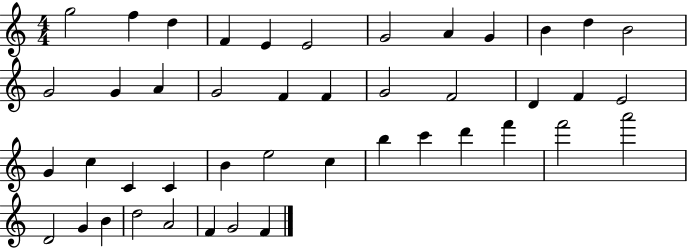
G5/h F5/q D5/q F4/q E4/q E4/h G4/h A4/q G4/q B4/q D5/q B4/h G4/h G4/q A4/q G4/h F4/q F4/q G4/h F4/h D4/q F4/q E4/h G4/q C5/q C4/q C4/q B4/q E5/h C5/q B5/q C6/q D6/q F6/q F6/h A6/h D4/h G4/q B4/q D5/h A4/h F4/q G4/h F4/q